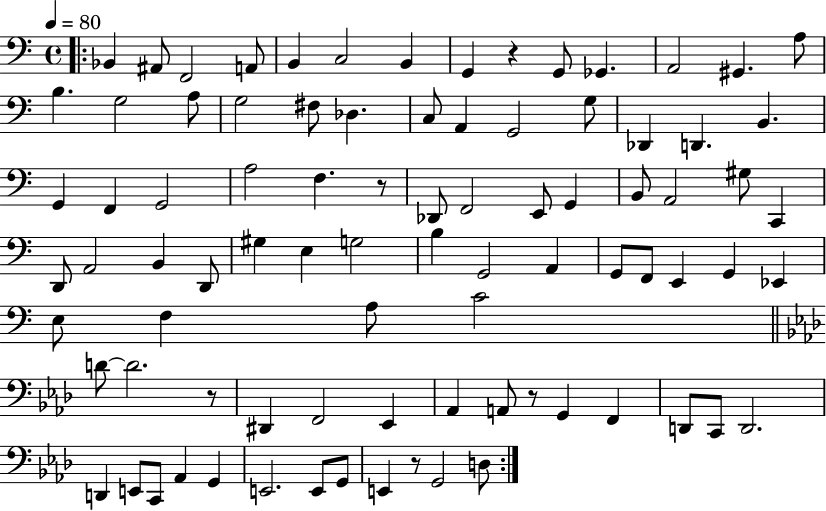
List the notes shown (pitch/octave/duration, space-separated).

Bb2/q A#2/e F2/h A2/e B2/q C3/h B2/q G2/q R/q G2/e Gb2/q. A2/h G#2/q. A3/e B3/q. G3/h A3/e G3/h F#3/e Db3/q. C3/e A2/q G2/h G3/e Db2/q D2/q. B2/q. G2/q F2/q G2/h A3/h F3/q. R/e Db2/e F2/h E2/e G2/q B2/e A2/h G#3/e C2/q D2/e A2/h B2/q D2/e G#3/q E3/q G3/h B3/q G2/h A2/q G2/e F2/e E2/q G2/q Eb2/q E3/e F3/q A3/e C4/h D4/e D4/h. R/e D#2/q F2/h Eb2/q Ab2/q A2/e R/e G2/q F2/q D2/e C2/e D2/h. D2/q E2/e C2/e Ab2/q G2/q E2/h. E2/e G2/e E2/q R/e G2/h D3/e